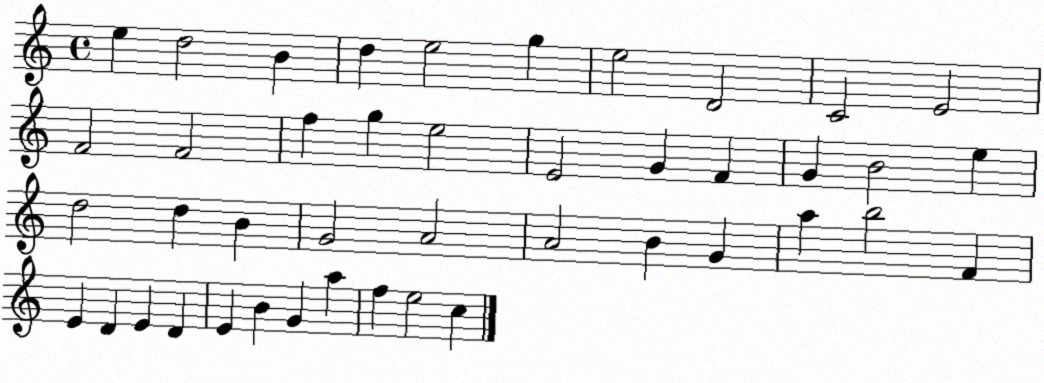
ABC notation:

X:1
T:
M:C
L:1/8
K:C
e2 d4 B2 | d2 e4 g2 | e4 D4 | C4 E4 |
F4 F4 | f2 g2 e4 | E4 G2 F2 | G2 B4 e2 |
d4 d2 B2 | G4 A4 | A4 B2 G2 | a2 b4 F2 |
E2 D2 E2 D2 | E2 B2 G2 a2 | f2 e4 c2 |]